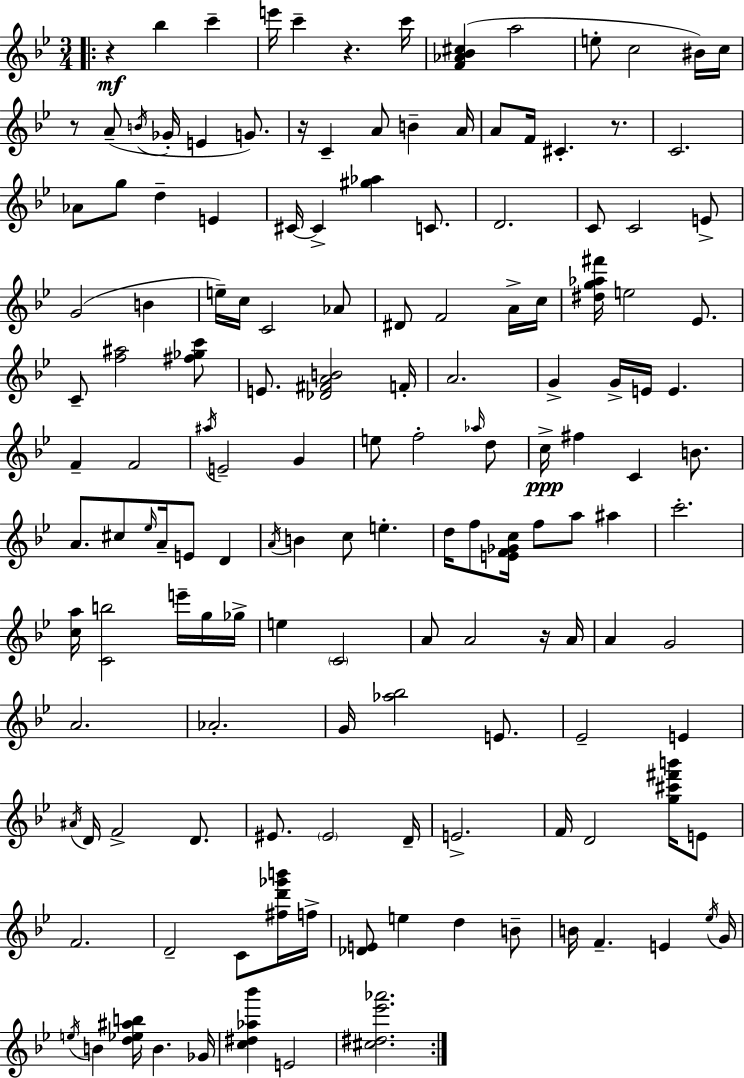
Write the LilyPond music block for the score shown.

{
  \clef treble
  \numericTimeSignature
  \time 3/4
  \key bes \major
  \repeat volta 2 { \bar ".|:" r4\mf bes''4 c'''4-- | e'''16 c'''4-- r4. c'''16 | <f' aes' bes' cis''>4( a''2 | e''8-. c''2 bis'16) c''16 | \break r8 a'8--( \acciaccatura { b'16 } ges'16-. e'4 g'8.) | r16 c'4-- a'8 b'4-- a'16 | a'8 f'16 cis'4.-. r8. | c'2. | \break aes'8 g''8 d''4-- e'4 | cis'16~ cis'4-> <gis'' aes''>4 c'8. | d'2. | c'8 c'2 e'8-> | \break g'2( b'4 | e''16--) c''16 c'2 aes'8 | dis'8 f'2 a'16-> c''16 | <dis'' g'' aes'' fis'''>16 e''2 ees'8. | \break c'8-- <f'' ais''>2 <fis'' ges'' c'''>8 | e'8. <des' fis' a' b'>2 f'16-. | a'2. | g'4-> g'16-> e'16 e'4. | \break f'4-- f'2 | \acciaccatura { ais''16 } e'2-- g'4 | e''8 f''2-. \grace { aes''16 } d''8 | c''16->\ppp fis''4 c'4 b'8. | \break a'8. cis''8 \grace { ees''16 } a'16-- e'8 d'4 | \acciaccatura { a'16 } b'4 c''8 e''4.-. | d''16 f''8 <e' f' ges' c''>16 f''8 a''8 ais''4 | c'''2.-. | \break <c'' a''>16 <c' b''>2 e'''16-- g''16 ges''16-> | e''4 \parenthesize c'2 | a'8 a'2 r16 a'16 | a'4 g'2 | \break a'2. | aes'2.-. | g'16 <aes'' bes''>2 e'8. | ees'2-- e'4 | \break \acciaccatura { ais'16 } d'16 f'2-> d'8. | eis'8. \parenthesize eis'2 d'16-- | e'2.-> | f'16 d'2 <g'' cis''' fis''' b'''>16 e'8 | \break f'2. | d'2-- c'8 <fis'' d''' ges''' b'''>16 f''16-> | <des' e'>8 e''4 d''4 b'8-- | b'16 f'4.-- e'4 \acciaccatura { ees''16 } g'16 | \break \acciaccatura { e''16 } b'4 <d'' ees'' ais'' b''>16 b'4. ges'16 | <c'' dis'' aes'' bes'''>4 e'2 | <cis'' dis'' ees''' aes'''>2. | }
}